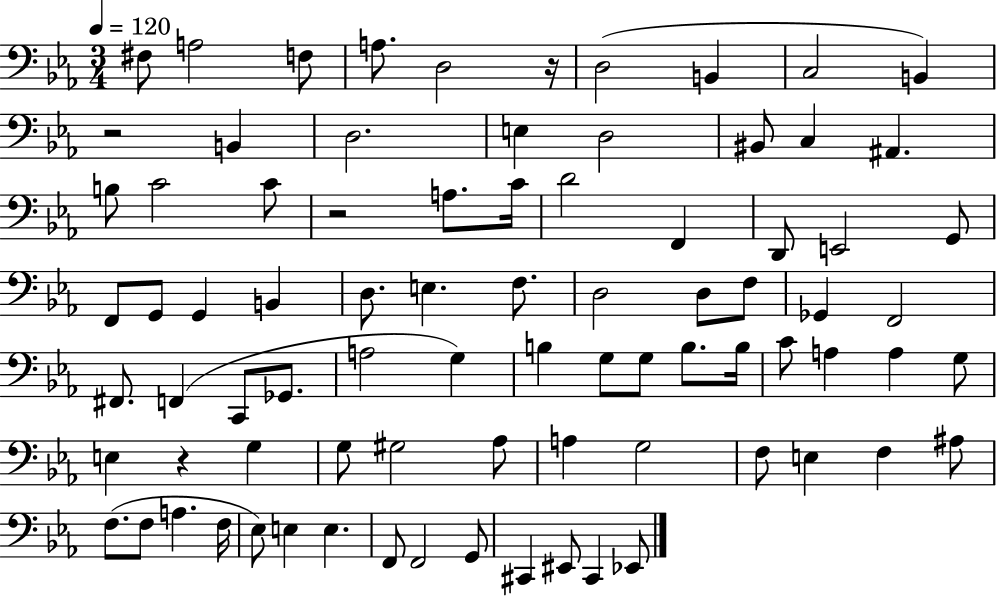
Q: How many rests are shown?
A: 4